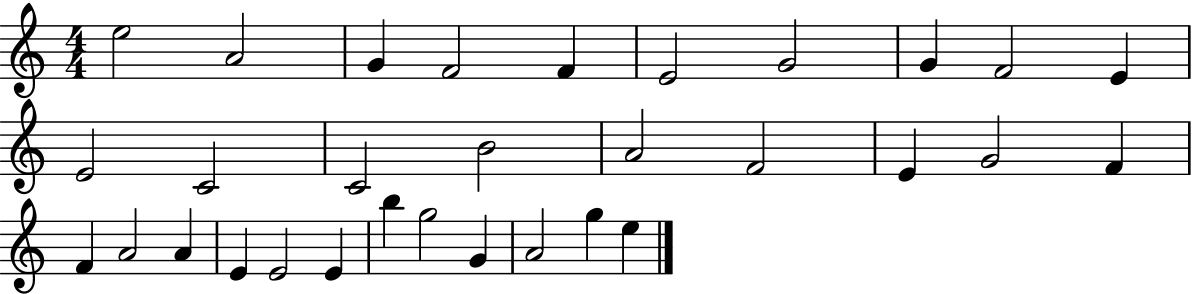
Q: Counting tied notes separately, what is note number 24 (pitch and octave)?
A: E4